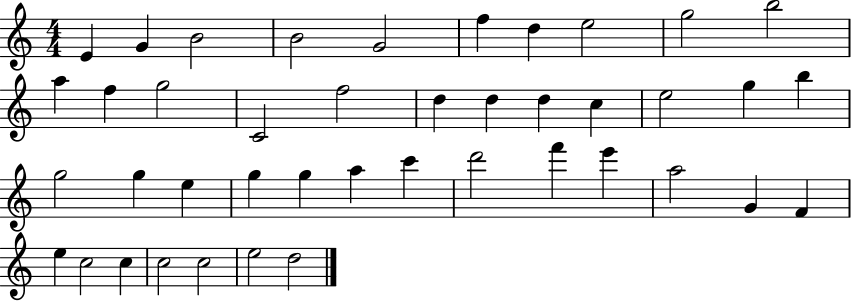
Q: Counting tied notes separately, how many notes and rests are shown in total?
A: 42